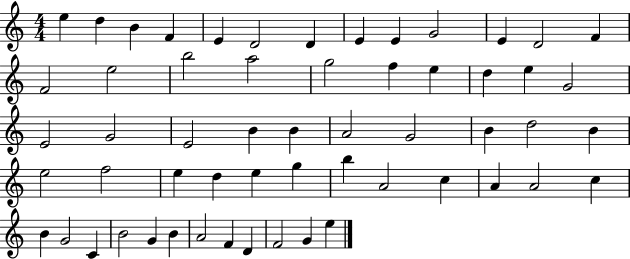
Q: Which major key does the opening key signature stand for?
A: C major